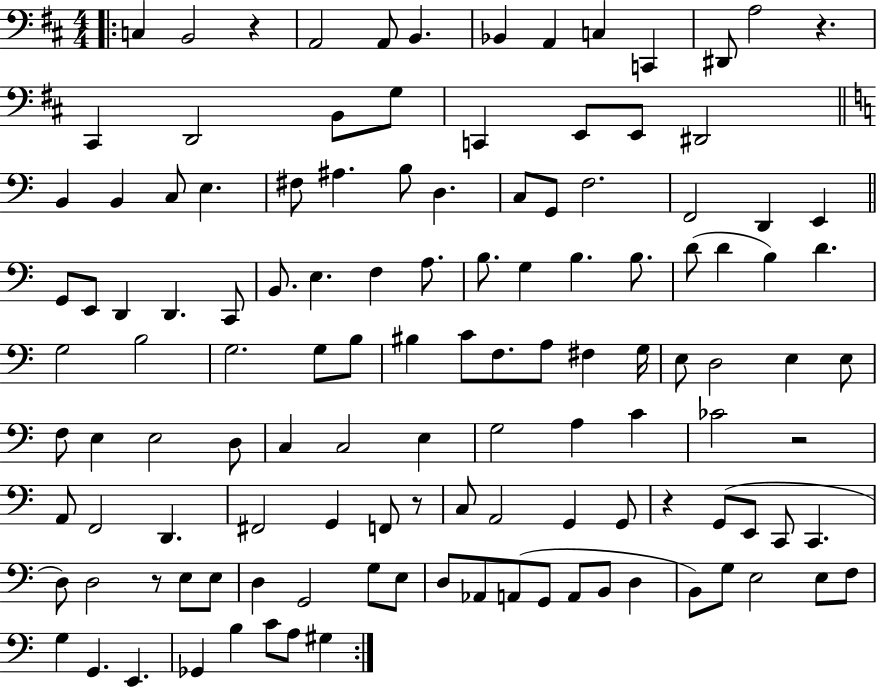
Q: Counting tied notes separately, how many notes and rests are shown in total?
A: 124